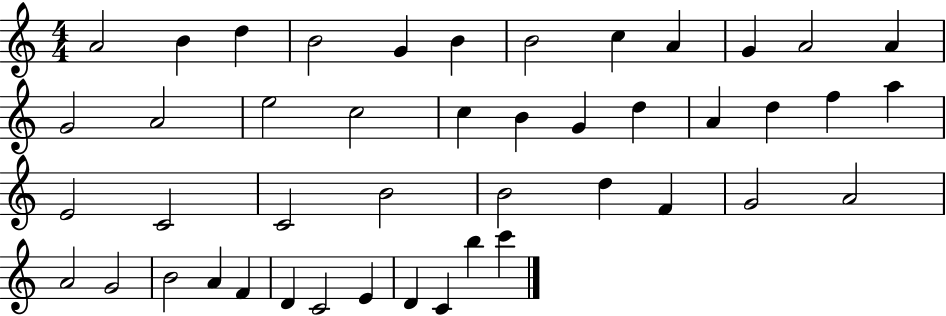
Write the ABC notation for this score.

X:1
T:
M:4/4
L:1/8
K:C
A4 B2 d2 | B4 G2 B2 | B4 c2 A2 | G2 A4 A2 |
G4 A4 | e4 c4 | c2 B2 G2 d2 | A2 d2 f2 a2 |
E4 C4 | C4 B4 | B4 d2 F2 | G4 A4 |
A4 G4 | B4 A2 F2 | D2 C4 E2 | D2 C2 b2 c'2 |]